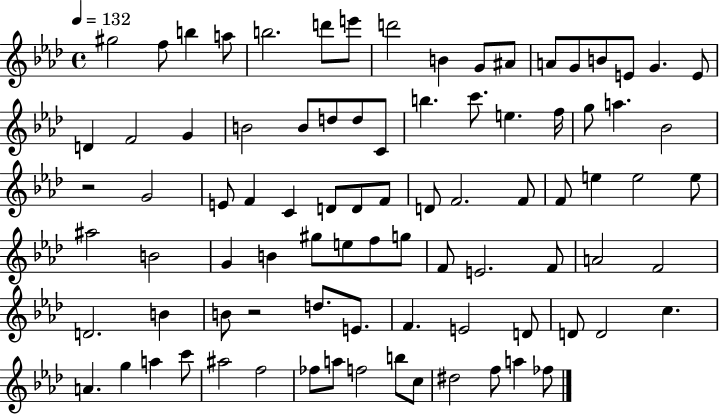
G#5/h F5/e B5/q A5/e B5/h. D6/e E6/e D6/h B4/q G4/e A#4/e A4/e G4/e B4/e E4/e G4/q. E4/e D4/q F4/h G4/q B4/h B4/e D5/e D5/e C4/e B5/q. C6/e. E5/q. F5/s G5/e A5/q. Bb4/h R/h G4/h E4/e F4/q C4/q D4/e D4/e F4/e D4/e F4/h. F4/e F4/e E5/q E5/h E5/e A#5/h B4/h G4/q B4/q G#5/e E5/e F5/e G5/e F4/e E4/h. F4/e A4/h F4/h D4/h. B4/q B4/e R/h D5/e. E4/e. F4/q. E4/h D4/e D4/e D4/h C5/q. A4/q. G5/q A5/q C6/e A#5/h F5/h Fb5/e A5/e F5/h B5/e C5/e D#5/h F5/e A5/q Fb5/e